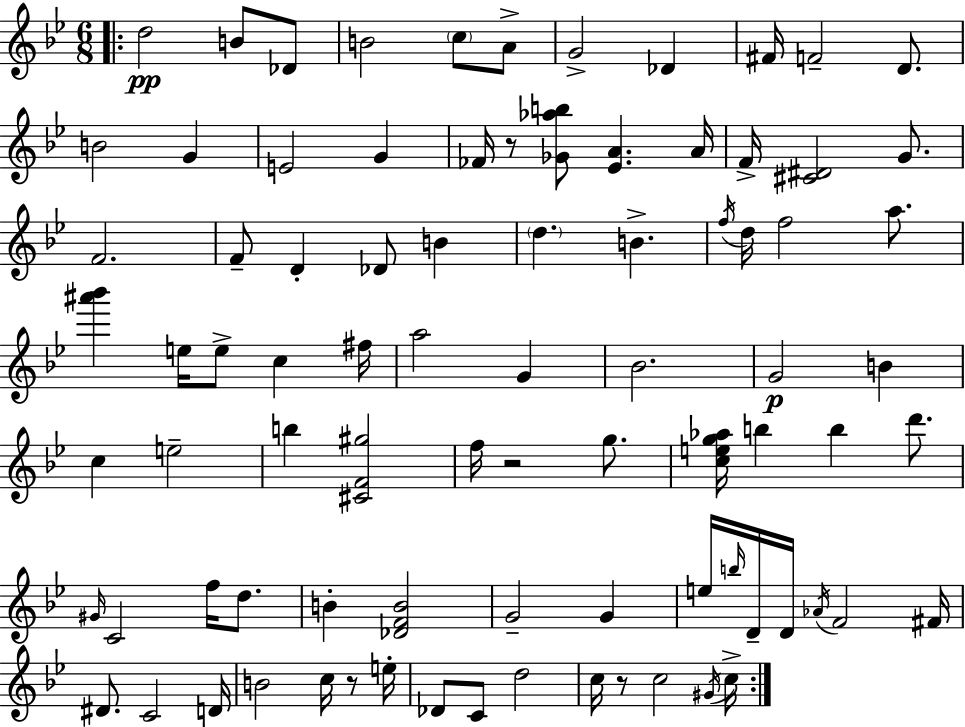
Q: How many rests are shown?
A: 4